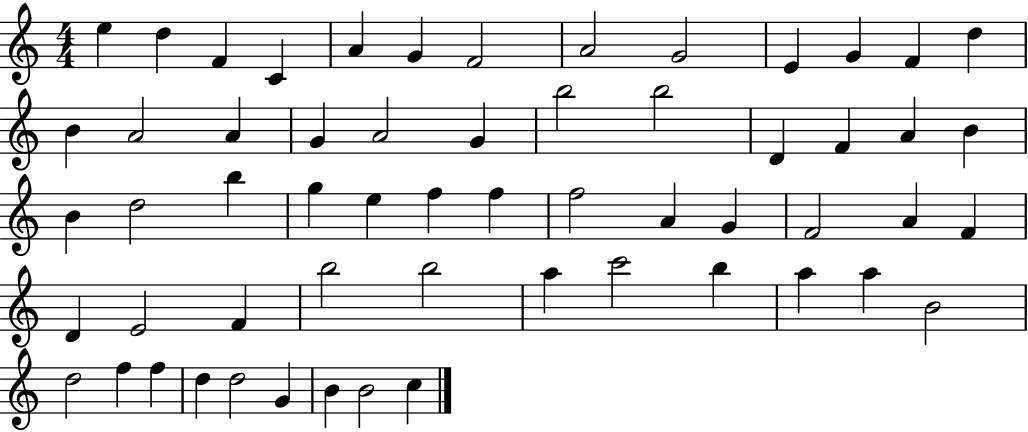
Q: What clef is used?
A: treble